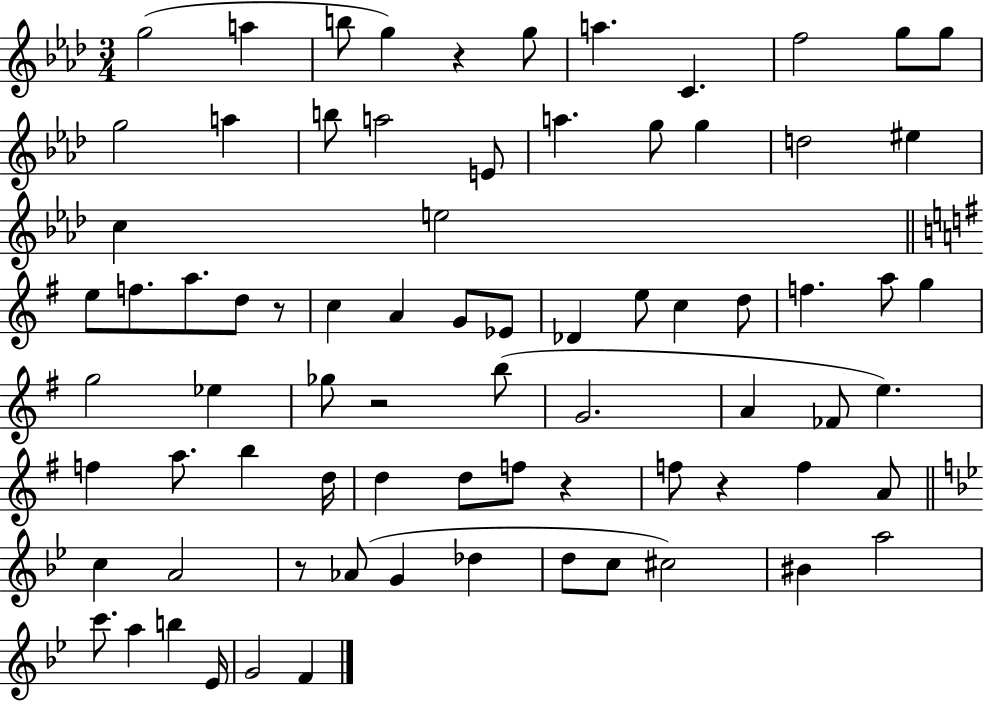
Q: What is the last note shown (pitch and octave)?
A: F4